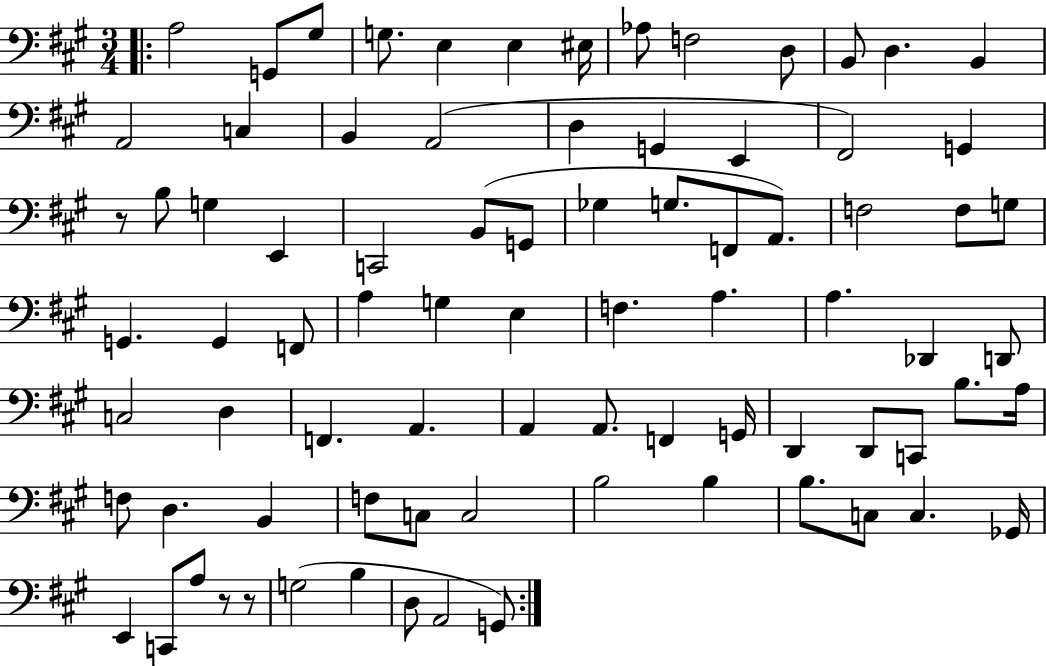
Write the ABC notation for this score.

X:1
T:
M:3/4
L:1/8
K:A clef=bass
|: A,4 =G,, ^G, | =G,3/2 E,2 E,2 ^E,/2 | _A, =F,4 D, | B,, D,3 B,,2 |
A,,4 =C,2 | B,,2 (A,,4 | D,2 =G,,2 E,,2 | F,,4) =G,,2 |
z B, =G,2 E,,2 | =C,,4 (B,, =G,, | _G,2 =G,3/2 =F,, A,,3/2) | =F,4 =F, =G, |
=G,,3 =G,,2 =F,, | A,2 =G,2 E,2 | =F,3 A,3 | A,3 _D,,2 =D,, |
=C,4 D,2 | =F,,3 A,,3 | A,,2 A,,3/2 =F,,2 =G,,/2 | D,,2 D,, =C,, B,3/2 A,/2 |
=F, D,3 B,,2 | =F, =C, =C,4 | B,4 B,2 | B,3/2 =C, =C,3 _G,,/2 |
E,,2 =C,, A, z z | (=G,4 B,2 | D, A,,4 =G,,) :|